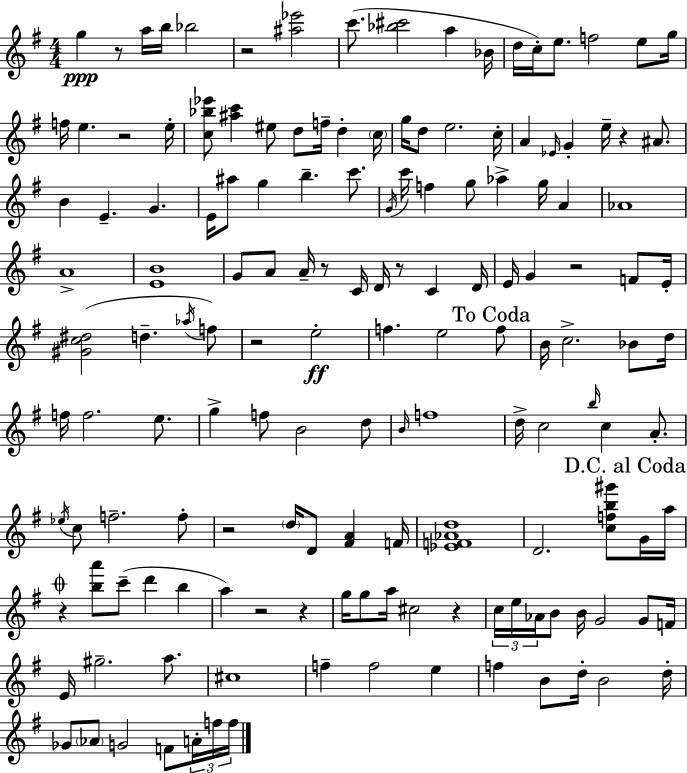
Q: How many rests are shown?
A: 13